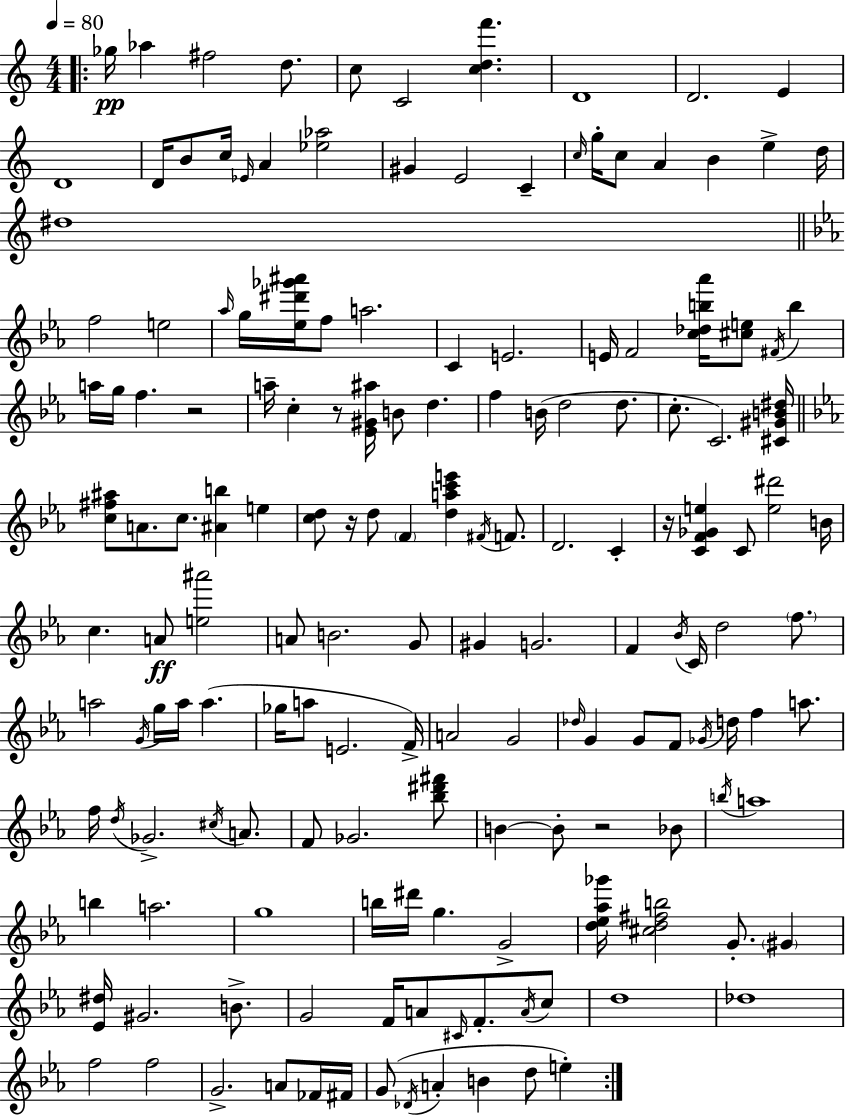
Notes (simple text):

Gb5/s Ab5/q F#5/h D5/e. C5/e C4/h [C5,D5,F6]/q. D4/w D4/h. E4/q D4/w D4/s B4/e C5/s {Eb4/s} A4/q [Eb5,Ab5]/h G#4/q E4/h C4/q {C5/s} G5/s C5/e A4/q B4/q E5/q D5/s D#5/w F5/h E5/h {Ab5/s} G5/s [Eb5,D#6,Gb6,A#6]/s F5/e A5/h. C4/q E4/h. E4/s F4/h [C5,Db5,B5,Ab6]/s [C#5,E5]/e {F#4/s} B5/q A5/s G5/s F5/q. R/h A5/s C5/q R/e [Eb4,G#4,A#5]/s B4/e D5/q. F5/q B4/s D5/h D5/e. C5/e. C4/h. [C#4,G#4,B4,D#5]/s [C5,F#5,A#5]/e A4/e. C5/e. [A#4,B5]/q E5/q [C5,D5]/e R/s D5/e F4/q [D5,A5,C6,E6]/q {F#4/s} F4/e. D4/h. C4/q R/s [C4,F4,Gb4,E5]/q C4/e [E5,D#6]/h B4/s C5/q. A4/e [E5,A#6]/h A4/e B4/h. G4/e G#4/q G4/h. F4/q {Bb4/s} C4/s D5/h F5/e. A5/h {G4/s} G5/s A5/s A5/q. Gb5/s A5/e E4/h. F4/s A4/h G4/h {Db5/s} G4/q G4/e F4/e {Gb4/s} D5/s F5/q A5/e. F5/s {D5/s} Gb4/h. {C#5/s} A4/e. F4/e Gb4/h. [Bb5,D#6,F#6]/e B4/q B4/e R/h Bb4/e {B5/s} A5/w B5/q A5/h. G5/w B5/s D#6/s G5/q. G4/h [D5,Eb5,Ab5,Gb6]/s [C#5,D5,F#5,B5]/h G4/e. G#4/q [Eb4,D#5]/s G#4/h. B4/e. G4/h F4/s A4/e {C#4/s} F4/e. {A4/s} C5/e D5/w Db5/w F5/h F5/h G4/h. A4/e Fb4/s F#4/s G4/e {Db4/s} A4/q B4/q D5/e E5/q